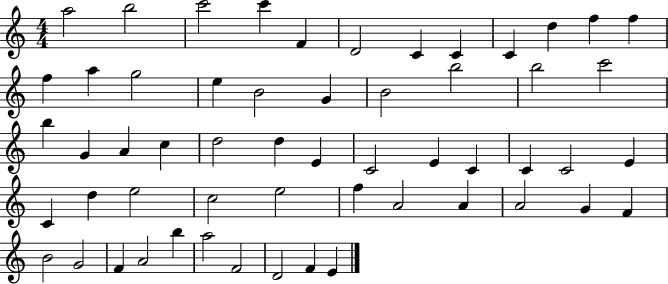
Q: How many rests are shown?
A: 0